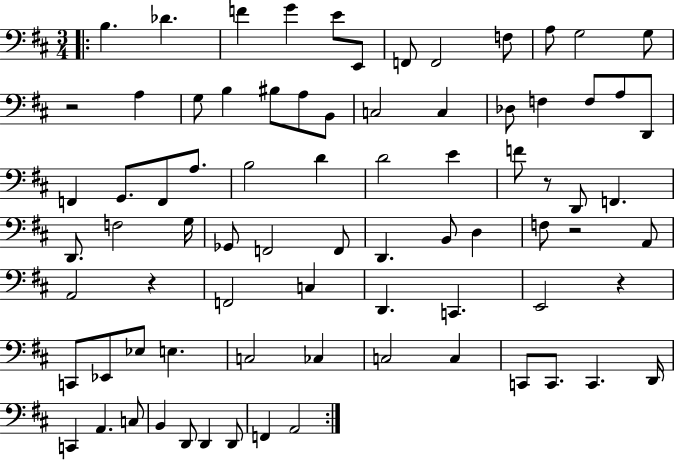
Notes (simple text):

B3/q. Db4/q. F4/q G4/q E4/e E2/e F2/e F2/h F3/e A3/e G3/h G3/e R/h A3/q G3/e B3/q B#3/e A3/e B2/e C3/h C3/q Db3/e F3/q F3/e A3/e D2/e F2/q G2/e. F2/e A3/e. B3/h D4/q D4/h E4/q F4/e R/e D2/e F2/q. D2/e. F3/h G3/s Gb2/e F2/h F2/e D2/q. B2/e D3/q F3/e R/h A2/e A2/h R/q F2/h C3/q D2/q. C2/q. E2/h R/q C2/e Eb2/e Eb3/e E3/q. C3/h Cb3/q C3/h C3/q C2/e C2/e. C2/q. D2/s C2/q A2/q. C3/e B2/q D2/e D2/q D2/e F2/q A2/h